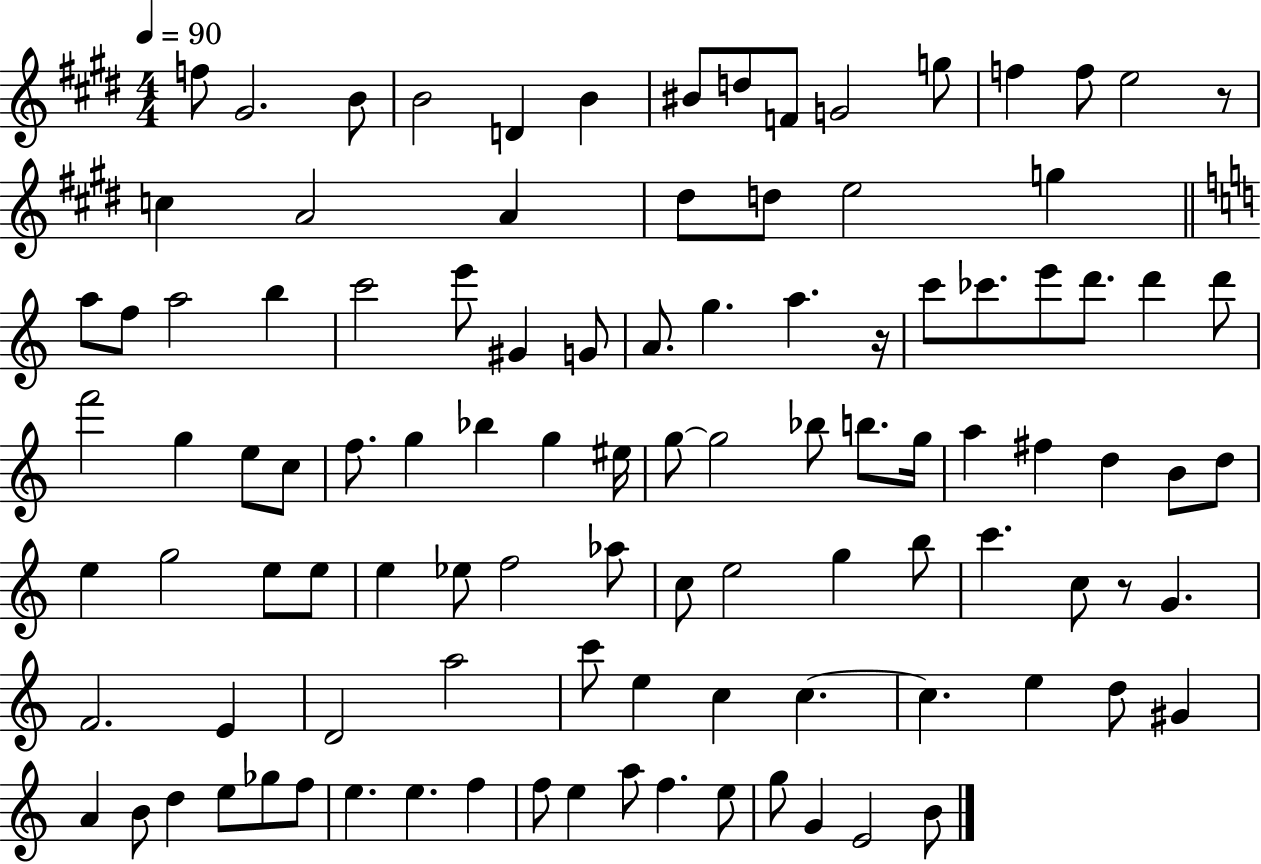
F5/e G#4/h. B4/e B4/h D4/q B4/q B#4/e D5/e F4/e G4/h G5/e F5/q F5/e E5/h R/e C5/q A4/h A4/q D#5/e D5/e E5/h G5/q A5/e F5/e A5/h B5/q C6/h E6/e G#4/q G4/e A4/e. G5/q. A5/q. R/s C6/e Cb6/e. E6/e D6/e. D6/q D6/e F6/h G5/q E5/e C5/e F5/e. G5/q Bb5/q G5/q E#5/s G5/e G5/h Bb5/e B5/e. G5/s A5/q F#5/q D5/q B4/e D5/e E5/q G5/h E5/e E5/e E5/q Eb5/e F5/h Ab5/e C5/e E5/h G5/q B5/e C6/q. C5/e R/e G4/q. F4/h. E4/q D4/h A5/h C6/e E5/q C5/q C5/q. C5/q. E5/q D5/e G#4/q A4/q B4/e D5/q E5/e Gb5/e F5/e E5/q. E5/q. F5/q F5/e E5/q A5/e F5/q. E5/e G5/e G4/q E4/h B4/e